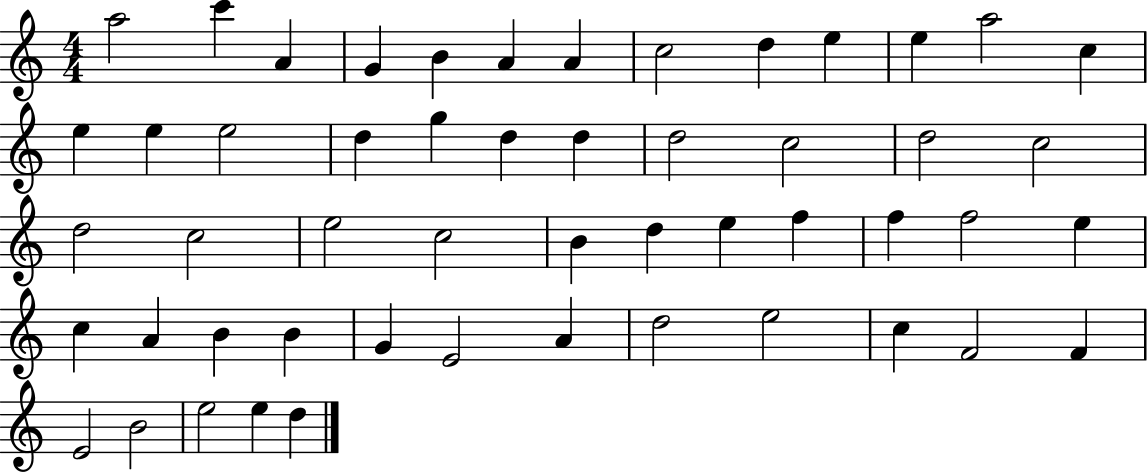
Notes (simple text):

A5/h C6/q A4/q G4/q B4/q A4/q A4/q C5/h D5/q E5/q E5/q A5/h C5/q E5/q E5/q E5/h D5/q G5/q D5/q D5/q D5/h C5/h D5/h C5/h D5/h C5/h E5/h C5/h B4/q D5/q E5/q F5/q F5/q F5/h E5/q C5/q A4/q B4/q B4/q G4/q E4/h A4/q D5/h E5/h C5/q F4/h F4/q E4/h B4/h E5/h E5/q D5/q